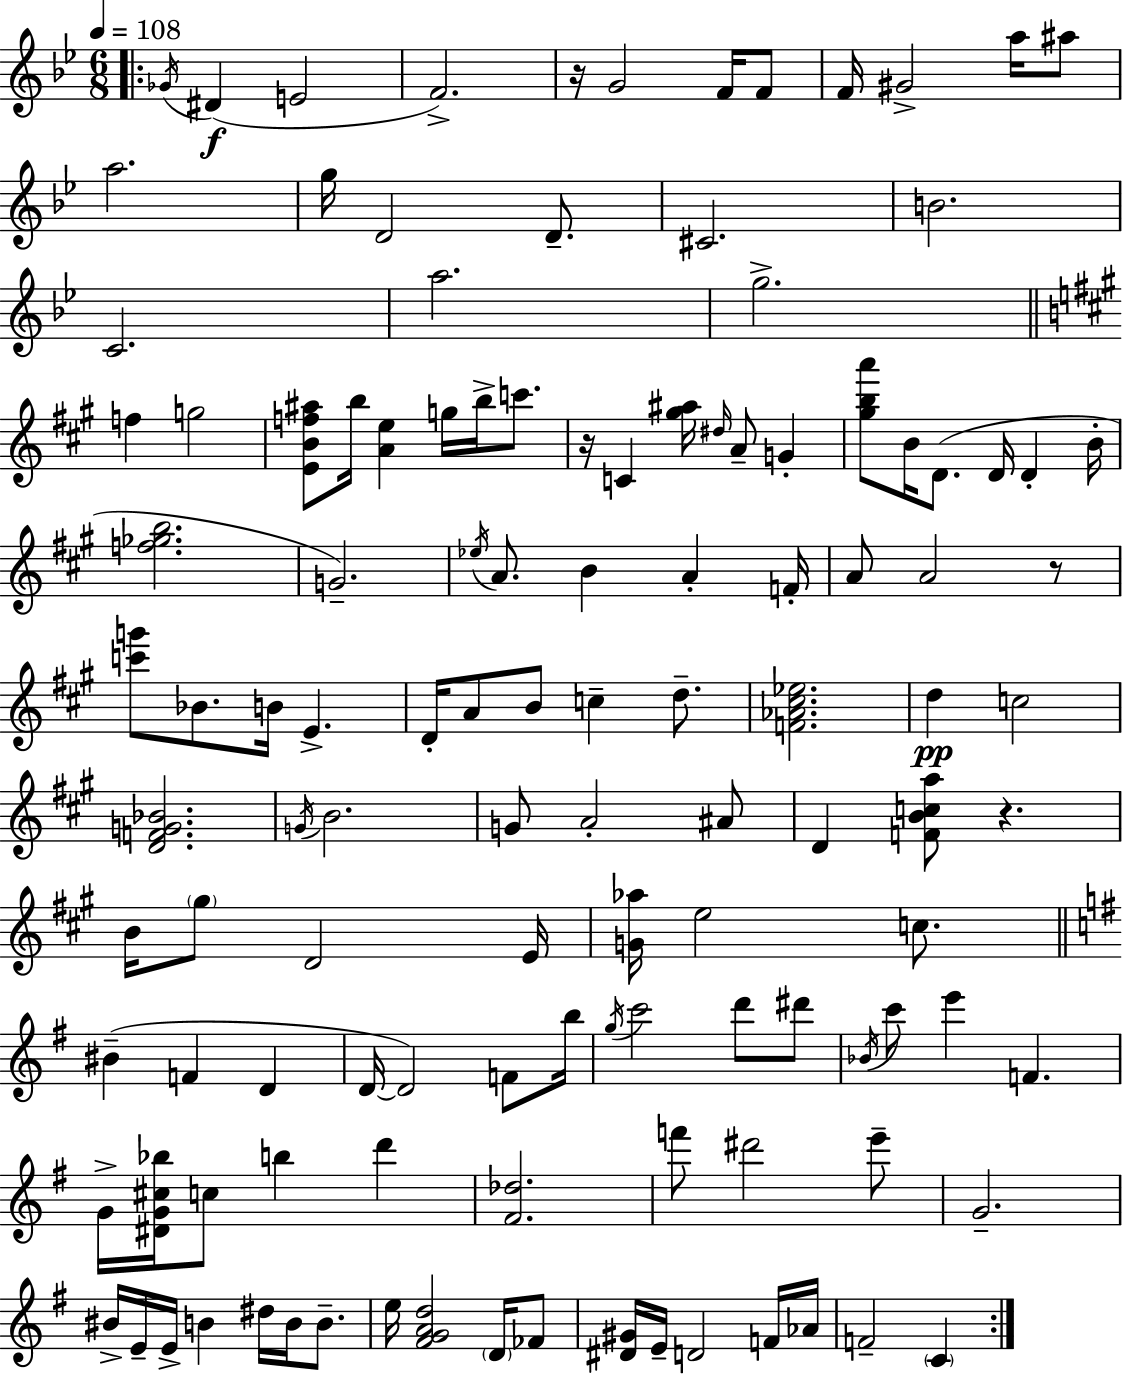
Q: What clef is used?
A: treble